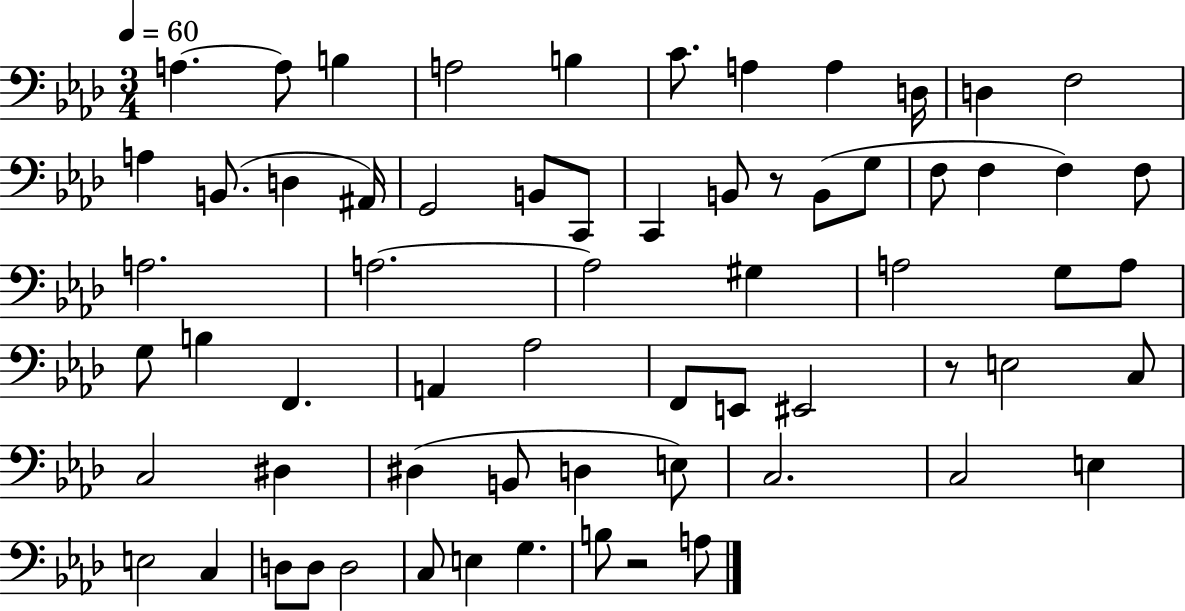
{
  \clef bass
  \numericTimeSignature
  \time 3/4
  \key aes \major
  \tempo 4 = 60
  a4.~ a8 b4 | a2 b4 | c'8. a4 a4 d16 | d4 f2 | \break a4 b,8.( d4 ais,16) | g,2 b,8 c,8 | c,4 b,8 r8 b,8( g8 | f8 f4 f4) f8 | \break a2. | a2.~ | a2 gis4 | a2 g8 a8 | \break g8 b4 f,4. | a,4 aes2 | f,8 e,8 eis,2 | r8 e2 c8 | \break c2 dis4 | dis4( b,8 d4 e8) | c2. | c2 e4 | \break e2 c4 | d8 d8 d2 | c8 e4 g4. | b8 r2 a8 | \break \bar "|."
}